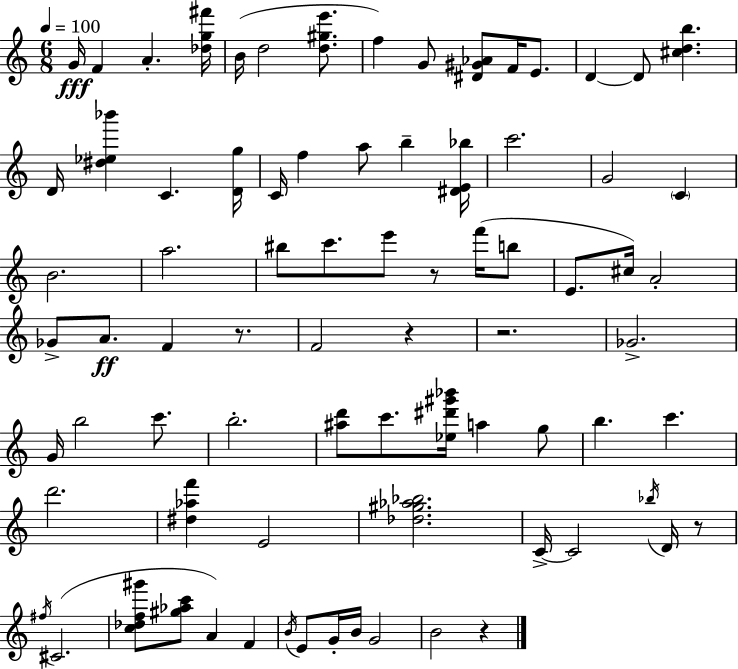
G4/s F4/q A4/q. [Db5,G5,F#6]/s B4/s D5/h [D5,G#5,E6]/e. F5/q G4/e [D#4,G#4,Ab4]/e F4/s E4/e. D4/q D4/e [C#5,D5,B5]/q. D4/s [D#5,Eb5,Bb6]/q C4/q. [D4,G5]/s C4/s F5/q A5/e B5/q [D#4,E4,Bb5]/s C6/h. G4/h C4/q B4/h. A5/h. B#5/e C6/e. E6/e R/e F6/s B5/e E4/e. C#5/s A4/h Gb4/e A4/e. F4/q R/e. F4/h R/q R/h. Gb4/h. G4/s B5/h C6/e. B5/h. [A#5,D6]/e C6/e. [Eb5,D#6,G#6,Bb6]/s A5/q G5/e B5/q. C6/q. D6/h. [D#5,Ab5,F6]/q E4/h [Db5,G#5,Ab5,Bb5]/h. C4/s C4/h {Bb5/s} D4/s R/e {F#5/s} C#4/h. [C5,Db5,F5,G#6]/e [G#5,Ab5,C6]/e A4/q F4/q {B4/s} E4/e G4/s B4/s G4/h B4/h R/q